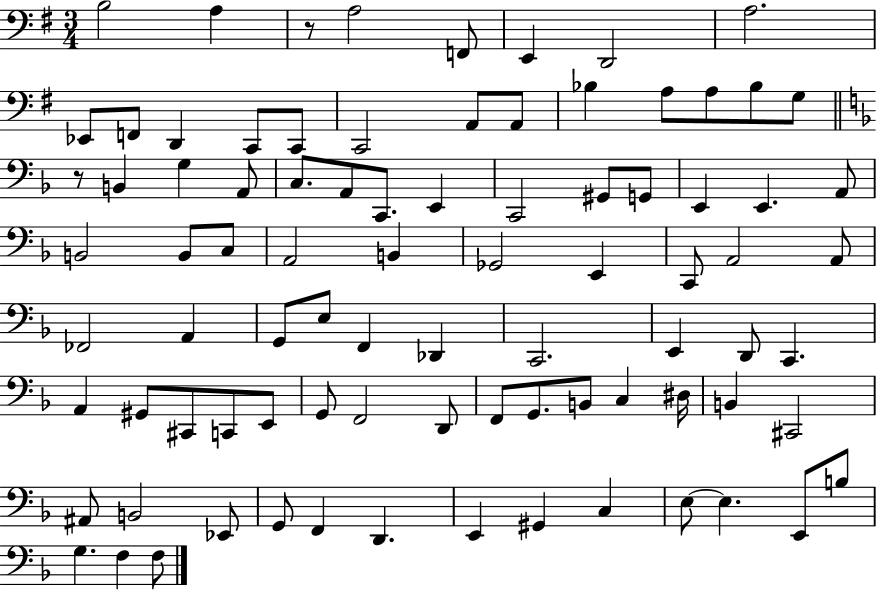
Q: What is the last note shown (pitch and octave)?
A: F3